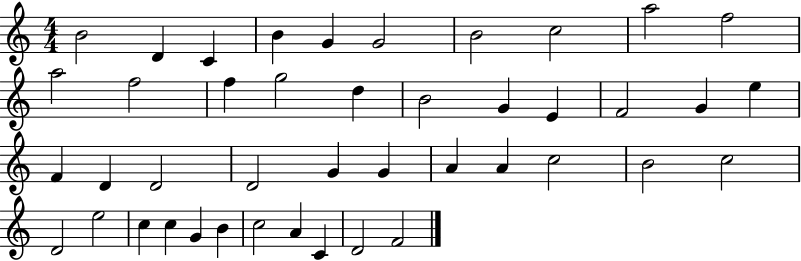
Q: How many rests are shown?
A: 0